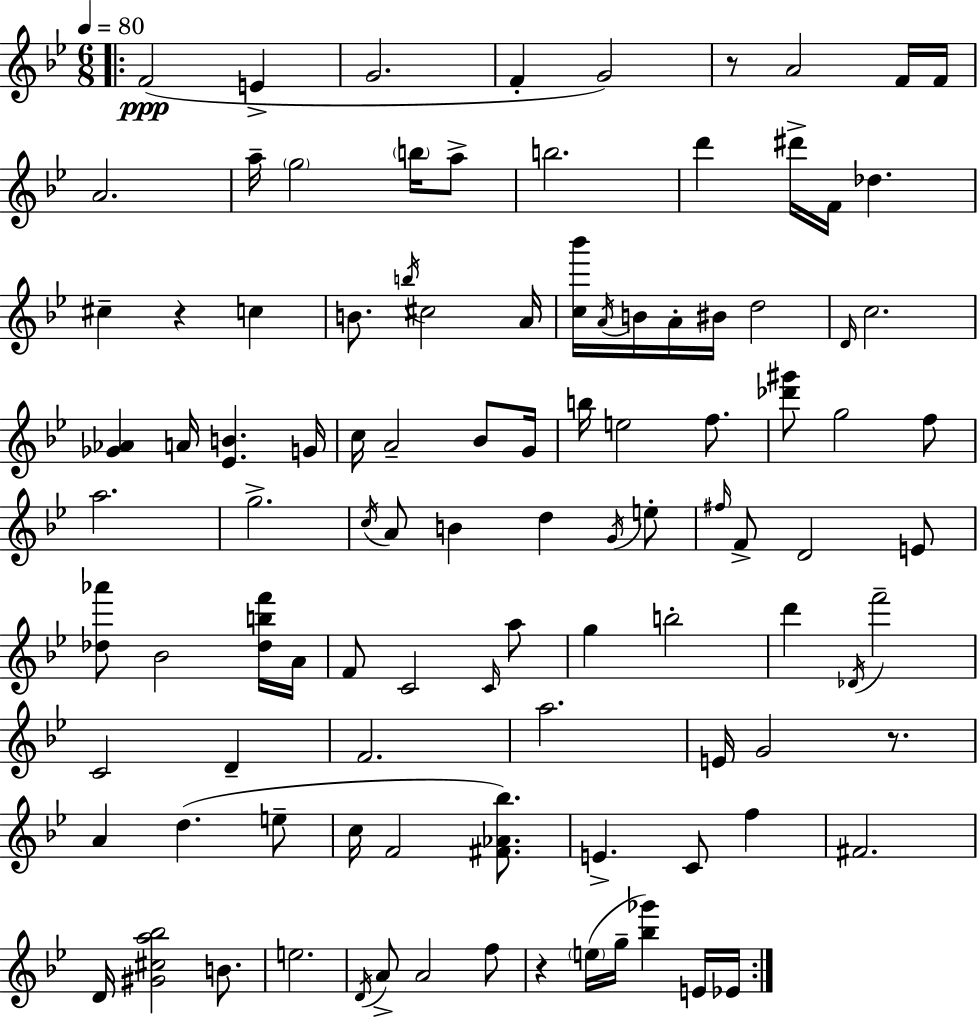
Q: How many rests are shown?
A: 4